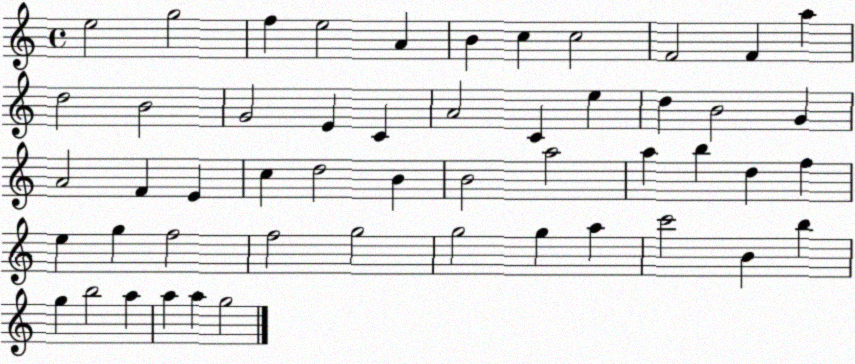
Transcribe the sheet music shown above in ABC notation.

X:1
T:
M:C
L:1/8
K:C
e4 g4 | f2 e4 A2 | B2 c2 c4 | F4 F2 a2 |
d4 B4 | G4 E2 C2 | A4 C2 e2 | d2 B4 G2 |
A4 F2 E2 | c2 d4 B2 | B4 a4 | a2 b2 d2 f2 |
e2 g2 f4 | f4 g4 | g4 g2 a2 | c'4 B2 b2 |
g2 b4 a2 | a2 a2 g4 |]